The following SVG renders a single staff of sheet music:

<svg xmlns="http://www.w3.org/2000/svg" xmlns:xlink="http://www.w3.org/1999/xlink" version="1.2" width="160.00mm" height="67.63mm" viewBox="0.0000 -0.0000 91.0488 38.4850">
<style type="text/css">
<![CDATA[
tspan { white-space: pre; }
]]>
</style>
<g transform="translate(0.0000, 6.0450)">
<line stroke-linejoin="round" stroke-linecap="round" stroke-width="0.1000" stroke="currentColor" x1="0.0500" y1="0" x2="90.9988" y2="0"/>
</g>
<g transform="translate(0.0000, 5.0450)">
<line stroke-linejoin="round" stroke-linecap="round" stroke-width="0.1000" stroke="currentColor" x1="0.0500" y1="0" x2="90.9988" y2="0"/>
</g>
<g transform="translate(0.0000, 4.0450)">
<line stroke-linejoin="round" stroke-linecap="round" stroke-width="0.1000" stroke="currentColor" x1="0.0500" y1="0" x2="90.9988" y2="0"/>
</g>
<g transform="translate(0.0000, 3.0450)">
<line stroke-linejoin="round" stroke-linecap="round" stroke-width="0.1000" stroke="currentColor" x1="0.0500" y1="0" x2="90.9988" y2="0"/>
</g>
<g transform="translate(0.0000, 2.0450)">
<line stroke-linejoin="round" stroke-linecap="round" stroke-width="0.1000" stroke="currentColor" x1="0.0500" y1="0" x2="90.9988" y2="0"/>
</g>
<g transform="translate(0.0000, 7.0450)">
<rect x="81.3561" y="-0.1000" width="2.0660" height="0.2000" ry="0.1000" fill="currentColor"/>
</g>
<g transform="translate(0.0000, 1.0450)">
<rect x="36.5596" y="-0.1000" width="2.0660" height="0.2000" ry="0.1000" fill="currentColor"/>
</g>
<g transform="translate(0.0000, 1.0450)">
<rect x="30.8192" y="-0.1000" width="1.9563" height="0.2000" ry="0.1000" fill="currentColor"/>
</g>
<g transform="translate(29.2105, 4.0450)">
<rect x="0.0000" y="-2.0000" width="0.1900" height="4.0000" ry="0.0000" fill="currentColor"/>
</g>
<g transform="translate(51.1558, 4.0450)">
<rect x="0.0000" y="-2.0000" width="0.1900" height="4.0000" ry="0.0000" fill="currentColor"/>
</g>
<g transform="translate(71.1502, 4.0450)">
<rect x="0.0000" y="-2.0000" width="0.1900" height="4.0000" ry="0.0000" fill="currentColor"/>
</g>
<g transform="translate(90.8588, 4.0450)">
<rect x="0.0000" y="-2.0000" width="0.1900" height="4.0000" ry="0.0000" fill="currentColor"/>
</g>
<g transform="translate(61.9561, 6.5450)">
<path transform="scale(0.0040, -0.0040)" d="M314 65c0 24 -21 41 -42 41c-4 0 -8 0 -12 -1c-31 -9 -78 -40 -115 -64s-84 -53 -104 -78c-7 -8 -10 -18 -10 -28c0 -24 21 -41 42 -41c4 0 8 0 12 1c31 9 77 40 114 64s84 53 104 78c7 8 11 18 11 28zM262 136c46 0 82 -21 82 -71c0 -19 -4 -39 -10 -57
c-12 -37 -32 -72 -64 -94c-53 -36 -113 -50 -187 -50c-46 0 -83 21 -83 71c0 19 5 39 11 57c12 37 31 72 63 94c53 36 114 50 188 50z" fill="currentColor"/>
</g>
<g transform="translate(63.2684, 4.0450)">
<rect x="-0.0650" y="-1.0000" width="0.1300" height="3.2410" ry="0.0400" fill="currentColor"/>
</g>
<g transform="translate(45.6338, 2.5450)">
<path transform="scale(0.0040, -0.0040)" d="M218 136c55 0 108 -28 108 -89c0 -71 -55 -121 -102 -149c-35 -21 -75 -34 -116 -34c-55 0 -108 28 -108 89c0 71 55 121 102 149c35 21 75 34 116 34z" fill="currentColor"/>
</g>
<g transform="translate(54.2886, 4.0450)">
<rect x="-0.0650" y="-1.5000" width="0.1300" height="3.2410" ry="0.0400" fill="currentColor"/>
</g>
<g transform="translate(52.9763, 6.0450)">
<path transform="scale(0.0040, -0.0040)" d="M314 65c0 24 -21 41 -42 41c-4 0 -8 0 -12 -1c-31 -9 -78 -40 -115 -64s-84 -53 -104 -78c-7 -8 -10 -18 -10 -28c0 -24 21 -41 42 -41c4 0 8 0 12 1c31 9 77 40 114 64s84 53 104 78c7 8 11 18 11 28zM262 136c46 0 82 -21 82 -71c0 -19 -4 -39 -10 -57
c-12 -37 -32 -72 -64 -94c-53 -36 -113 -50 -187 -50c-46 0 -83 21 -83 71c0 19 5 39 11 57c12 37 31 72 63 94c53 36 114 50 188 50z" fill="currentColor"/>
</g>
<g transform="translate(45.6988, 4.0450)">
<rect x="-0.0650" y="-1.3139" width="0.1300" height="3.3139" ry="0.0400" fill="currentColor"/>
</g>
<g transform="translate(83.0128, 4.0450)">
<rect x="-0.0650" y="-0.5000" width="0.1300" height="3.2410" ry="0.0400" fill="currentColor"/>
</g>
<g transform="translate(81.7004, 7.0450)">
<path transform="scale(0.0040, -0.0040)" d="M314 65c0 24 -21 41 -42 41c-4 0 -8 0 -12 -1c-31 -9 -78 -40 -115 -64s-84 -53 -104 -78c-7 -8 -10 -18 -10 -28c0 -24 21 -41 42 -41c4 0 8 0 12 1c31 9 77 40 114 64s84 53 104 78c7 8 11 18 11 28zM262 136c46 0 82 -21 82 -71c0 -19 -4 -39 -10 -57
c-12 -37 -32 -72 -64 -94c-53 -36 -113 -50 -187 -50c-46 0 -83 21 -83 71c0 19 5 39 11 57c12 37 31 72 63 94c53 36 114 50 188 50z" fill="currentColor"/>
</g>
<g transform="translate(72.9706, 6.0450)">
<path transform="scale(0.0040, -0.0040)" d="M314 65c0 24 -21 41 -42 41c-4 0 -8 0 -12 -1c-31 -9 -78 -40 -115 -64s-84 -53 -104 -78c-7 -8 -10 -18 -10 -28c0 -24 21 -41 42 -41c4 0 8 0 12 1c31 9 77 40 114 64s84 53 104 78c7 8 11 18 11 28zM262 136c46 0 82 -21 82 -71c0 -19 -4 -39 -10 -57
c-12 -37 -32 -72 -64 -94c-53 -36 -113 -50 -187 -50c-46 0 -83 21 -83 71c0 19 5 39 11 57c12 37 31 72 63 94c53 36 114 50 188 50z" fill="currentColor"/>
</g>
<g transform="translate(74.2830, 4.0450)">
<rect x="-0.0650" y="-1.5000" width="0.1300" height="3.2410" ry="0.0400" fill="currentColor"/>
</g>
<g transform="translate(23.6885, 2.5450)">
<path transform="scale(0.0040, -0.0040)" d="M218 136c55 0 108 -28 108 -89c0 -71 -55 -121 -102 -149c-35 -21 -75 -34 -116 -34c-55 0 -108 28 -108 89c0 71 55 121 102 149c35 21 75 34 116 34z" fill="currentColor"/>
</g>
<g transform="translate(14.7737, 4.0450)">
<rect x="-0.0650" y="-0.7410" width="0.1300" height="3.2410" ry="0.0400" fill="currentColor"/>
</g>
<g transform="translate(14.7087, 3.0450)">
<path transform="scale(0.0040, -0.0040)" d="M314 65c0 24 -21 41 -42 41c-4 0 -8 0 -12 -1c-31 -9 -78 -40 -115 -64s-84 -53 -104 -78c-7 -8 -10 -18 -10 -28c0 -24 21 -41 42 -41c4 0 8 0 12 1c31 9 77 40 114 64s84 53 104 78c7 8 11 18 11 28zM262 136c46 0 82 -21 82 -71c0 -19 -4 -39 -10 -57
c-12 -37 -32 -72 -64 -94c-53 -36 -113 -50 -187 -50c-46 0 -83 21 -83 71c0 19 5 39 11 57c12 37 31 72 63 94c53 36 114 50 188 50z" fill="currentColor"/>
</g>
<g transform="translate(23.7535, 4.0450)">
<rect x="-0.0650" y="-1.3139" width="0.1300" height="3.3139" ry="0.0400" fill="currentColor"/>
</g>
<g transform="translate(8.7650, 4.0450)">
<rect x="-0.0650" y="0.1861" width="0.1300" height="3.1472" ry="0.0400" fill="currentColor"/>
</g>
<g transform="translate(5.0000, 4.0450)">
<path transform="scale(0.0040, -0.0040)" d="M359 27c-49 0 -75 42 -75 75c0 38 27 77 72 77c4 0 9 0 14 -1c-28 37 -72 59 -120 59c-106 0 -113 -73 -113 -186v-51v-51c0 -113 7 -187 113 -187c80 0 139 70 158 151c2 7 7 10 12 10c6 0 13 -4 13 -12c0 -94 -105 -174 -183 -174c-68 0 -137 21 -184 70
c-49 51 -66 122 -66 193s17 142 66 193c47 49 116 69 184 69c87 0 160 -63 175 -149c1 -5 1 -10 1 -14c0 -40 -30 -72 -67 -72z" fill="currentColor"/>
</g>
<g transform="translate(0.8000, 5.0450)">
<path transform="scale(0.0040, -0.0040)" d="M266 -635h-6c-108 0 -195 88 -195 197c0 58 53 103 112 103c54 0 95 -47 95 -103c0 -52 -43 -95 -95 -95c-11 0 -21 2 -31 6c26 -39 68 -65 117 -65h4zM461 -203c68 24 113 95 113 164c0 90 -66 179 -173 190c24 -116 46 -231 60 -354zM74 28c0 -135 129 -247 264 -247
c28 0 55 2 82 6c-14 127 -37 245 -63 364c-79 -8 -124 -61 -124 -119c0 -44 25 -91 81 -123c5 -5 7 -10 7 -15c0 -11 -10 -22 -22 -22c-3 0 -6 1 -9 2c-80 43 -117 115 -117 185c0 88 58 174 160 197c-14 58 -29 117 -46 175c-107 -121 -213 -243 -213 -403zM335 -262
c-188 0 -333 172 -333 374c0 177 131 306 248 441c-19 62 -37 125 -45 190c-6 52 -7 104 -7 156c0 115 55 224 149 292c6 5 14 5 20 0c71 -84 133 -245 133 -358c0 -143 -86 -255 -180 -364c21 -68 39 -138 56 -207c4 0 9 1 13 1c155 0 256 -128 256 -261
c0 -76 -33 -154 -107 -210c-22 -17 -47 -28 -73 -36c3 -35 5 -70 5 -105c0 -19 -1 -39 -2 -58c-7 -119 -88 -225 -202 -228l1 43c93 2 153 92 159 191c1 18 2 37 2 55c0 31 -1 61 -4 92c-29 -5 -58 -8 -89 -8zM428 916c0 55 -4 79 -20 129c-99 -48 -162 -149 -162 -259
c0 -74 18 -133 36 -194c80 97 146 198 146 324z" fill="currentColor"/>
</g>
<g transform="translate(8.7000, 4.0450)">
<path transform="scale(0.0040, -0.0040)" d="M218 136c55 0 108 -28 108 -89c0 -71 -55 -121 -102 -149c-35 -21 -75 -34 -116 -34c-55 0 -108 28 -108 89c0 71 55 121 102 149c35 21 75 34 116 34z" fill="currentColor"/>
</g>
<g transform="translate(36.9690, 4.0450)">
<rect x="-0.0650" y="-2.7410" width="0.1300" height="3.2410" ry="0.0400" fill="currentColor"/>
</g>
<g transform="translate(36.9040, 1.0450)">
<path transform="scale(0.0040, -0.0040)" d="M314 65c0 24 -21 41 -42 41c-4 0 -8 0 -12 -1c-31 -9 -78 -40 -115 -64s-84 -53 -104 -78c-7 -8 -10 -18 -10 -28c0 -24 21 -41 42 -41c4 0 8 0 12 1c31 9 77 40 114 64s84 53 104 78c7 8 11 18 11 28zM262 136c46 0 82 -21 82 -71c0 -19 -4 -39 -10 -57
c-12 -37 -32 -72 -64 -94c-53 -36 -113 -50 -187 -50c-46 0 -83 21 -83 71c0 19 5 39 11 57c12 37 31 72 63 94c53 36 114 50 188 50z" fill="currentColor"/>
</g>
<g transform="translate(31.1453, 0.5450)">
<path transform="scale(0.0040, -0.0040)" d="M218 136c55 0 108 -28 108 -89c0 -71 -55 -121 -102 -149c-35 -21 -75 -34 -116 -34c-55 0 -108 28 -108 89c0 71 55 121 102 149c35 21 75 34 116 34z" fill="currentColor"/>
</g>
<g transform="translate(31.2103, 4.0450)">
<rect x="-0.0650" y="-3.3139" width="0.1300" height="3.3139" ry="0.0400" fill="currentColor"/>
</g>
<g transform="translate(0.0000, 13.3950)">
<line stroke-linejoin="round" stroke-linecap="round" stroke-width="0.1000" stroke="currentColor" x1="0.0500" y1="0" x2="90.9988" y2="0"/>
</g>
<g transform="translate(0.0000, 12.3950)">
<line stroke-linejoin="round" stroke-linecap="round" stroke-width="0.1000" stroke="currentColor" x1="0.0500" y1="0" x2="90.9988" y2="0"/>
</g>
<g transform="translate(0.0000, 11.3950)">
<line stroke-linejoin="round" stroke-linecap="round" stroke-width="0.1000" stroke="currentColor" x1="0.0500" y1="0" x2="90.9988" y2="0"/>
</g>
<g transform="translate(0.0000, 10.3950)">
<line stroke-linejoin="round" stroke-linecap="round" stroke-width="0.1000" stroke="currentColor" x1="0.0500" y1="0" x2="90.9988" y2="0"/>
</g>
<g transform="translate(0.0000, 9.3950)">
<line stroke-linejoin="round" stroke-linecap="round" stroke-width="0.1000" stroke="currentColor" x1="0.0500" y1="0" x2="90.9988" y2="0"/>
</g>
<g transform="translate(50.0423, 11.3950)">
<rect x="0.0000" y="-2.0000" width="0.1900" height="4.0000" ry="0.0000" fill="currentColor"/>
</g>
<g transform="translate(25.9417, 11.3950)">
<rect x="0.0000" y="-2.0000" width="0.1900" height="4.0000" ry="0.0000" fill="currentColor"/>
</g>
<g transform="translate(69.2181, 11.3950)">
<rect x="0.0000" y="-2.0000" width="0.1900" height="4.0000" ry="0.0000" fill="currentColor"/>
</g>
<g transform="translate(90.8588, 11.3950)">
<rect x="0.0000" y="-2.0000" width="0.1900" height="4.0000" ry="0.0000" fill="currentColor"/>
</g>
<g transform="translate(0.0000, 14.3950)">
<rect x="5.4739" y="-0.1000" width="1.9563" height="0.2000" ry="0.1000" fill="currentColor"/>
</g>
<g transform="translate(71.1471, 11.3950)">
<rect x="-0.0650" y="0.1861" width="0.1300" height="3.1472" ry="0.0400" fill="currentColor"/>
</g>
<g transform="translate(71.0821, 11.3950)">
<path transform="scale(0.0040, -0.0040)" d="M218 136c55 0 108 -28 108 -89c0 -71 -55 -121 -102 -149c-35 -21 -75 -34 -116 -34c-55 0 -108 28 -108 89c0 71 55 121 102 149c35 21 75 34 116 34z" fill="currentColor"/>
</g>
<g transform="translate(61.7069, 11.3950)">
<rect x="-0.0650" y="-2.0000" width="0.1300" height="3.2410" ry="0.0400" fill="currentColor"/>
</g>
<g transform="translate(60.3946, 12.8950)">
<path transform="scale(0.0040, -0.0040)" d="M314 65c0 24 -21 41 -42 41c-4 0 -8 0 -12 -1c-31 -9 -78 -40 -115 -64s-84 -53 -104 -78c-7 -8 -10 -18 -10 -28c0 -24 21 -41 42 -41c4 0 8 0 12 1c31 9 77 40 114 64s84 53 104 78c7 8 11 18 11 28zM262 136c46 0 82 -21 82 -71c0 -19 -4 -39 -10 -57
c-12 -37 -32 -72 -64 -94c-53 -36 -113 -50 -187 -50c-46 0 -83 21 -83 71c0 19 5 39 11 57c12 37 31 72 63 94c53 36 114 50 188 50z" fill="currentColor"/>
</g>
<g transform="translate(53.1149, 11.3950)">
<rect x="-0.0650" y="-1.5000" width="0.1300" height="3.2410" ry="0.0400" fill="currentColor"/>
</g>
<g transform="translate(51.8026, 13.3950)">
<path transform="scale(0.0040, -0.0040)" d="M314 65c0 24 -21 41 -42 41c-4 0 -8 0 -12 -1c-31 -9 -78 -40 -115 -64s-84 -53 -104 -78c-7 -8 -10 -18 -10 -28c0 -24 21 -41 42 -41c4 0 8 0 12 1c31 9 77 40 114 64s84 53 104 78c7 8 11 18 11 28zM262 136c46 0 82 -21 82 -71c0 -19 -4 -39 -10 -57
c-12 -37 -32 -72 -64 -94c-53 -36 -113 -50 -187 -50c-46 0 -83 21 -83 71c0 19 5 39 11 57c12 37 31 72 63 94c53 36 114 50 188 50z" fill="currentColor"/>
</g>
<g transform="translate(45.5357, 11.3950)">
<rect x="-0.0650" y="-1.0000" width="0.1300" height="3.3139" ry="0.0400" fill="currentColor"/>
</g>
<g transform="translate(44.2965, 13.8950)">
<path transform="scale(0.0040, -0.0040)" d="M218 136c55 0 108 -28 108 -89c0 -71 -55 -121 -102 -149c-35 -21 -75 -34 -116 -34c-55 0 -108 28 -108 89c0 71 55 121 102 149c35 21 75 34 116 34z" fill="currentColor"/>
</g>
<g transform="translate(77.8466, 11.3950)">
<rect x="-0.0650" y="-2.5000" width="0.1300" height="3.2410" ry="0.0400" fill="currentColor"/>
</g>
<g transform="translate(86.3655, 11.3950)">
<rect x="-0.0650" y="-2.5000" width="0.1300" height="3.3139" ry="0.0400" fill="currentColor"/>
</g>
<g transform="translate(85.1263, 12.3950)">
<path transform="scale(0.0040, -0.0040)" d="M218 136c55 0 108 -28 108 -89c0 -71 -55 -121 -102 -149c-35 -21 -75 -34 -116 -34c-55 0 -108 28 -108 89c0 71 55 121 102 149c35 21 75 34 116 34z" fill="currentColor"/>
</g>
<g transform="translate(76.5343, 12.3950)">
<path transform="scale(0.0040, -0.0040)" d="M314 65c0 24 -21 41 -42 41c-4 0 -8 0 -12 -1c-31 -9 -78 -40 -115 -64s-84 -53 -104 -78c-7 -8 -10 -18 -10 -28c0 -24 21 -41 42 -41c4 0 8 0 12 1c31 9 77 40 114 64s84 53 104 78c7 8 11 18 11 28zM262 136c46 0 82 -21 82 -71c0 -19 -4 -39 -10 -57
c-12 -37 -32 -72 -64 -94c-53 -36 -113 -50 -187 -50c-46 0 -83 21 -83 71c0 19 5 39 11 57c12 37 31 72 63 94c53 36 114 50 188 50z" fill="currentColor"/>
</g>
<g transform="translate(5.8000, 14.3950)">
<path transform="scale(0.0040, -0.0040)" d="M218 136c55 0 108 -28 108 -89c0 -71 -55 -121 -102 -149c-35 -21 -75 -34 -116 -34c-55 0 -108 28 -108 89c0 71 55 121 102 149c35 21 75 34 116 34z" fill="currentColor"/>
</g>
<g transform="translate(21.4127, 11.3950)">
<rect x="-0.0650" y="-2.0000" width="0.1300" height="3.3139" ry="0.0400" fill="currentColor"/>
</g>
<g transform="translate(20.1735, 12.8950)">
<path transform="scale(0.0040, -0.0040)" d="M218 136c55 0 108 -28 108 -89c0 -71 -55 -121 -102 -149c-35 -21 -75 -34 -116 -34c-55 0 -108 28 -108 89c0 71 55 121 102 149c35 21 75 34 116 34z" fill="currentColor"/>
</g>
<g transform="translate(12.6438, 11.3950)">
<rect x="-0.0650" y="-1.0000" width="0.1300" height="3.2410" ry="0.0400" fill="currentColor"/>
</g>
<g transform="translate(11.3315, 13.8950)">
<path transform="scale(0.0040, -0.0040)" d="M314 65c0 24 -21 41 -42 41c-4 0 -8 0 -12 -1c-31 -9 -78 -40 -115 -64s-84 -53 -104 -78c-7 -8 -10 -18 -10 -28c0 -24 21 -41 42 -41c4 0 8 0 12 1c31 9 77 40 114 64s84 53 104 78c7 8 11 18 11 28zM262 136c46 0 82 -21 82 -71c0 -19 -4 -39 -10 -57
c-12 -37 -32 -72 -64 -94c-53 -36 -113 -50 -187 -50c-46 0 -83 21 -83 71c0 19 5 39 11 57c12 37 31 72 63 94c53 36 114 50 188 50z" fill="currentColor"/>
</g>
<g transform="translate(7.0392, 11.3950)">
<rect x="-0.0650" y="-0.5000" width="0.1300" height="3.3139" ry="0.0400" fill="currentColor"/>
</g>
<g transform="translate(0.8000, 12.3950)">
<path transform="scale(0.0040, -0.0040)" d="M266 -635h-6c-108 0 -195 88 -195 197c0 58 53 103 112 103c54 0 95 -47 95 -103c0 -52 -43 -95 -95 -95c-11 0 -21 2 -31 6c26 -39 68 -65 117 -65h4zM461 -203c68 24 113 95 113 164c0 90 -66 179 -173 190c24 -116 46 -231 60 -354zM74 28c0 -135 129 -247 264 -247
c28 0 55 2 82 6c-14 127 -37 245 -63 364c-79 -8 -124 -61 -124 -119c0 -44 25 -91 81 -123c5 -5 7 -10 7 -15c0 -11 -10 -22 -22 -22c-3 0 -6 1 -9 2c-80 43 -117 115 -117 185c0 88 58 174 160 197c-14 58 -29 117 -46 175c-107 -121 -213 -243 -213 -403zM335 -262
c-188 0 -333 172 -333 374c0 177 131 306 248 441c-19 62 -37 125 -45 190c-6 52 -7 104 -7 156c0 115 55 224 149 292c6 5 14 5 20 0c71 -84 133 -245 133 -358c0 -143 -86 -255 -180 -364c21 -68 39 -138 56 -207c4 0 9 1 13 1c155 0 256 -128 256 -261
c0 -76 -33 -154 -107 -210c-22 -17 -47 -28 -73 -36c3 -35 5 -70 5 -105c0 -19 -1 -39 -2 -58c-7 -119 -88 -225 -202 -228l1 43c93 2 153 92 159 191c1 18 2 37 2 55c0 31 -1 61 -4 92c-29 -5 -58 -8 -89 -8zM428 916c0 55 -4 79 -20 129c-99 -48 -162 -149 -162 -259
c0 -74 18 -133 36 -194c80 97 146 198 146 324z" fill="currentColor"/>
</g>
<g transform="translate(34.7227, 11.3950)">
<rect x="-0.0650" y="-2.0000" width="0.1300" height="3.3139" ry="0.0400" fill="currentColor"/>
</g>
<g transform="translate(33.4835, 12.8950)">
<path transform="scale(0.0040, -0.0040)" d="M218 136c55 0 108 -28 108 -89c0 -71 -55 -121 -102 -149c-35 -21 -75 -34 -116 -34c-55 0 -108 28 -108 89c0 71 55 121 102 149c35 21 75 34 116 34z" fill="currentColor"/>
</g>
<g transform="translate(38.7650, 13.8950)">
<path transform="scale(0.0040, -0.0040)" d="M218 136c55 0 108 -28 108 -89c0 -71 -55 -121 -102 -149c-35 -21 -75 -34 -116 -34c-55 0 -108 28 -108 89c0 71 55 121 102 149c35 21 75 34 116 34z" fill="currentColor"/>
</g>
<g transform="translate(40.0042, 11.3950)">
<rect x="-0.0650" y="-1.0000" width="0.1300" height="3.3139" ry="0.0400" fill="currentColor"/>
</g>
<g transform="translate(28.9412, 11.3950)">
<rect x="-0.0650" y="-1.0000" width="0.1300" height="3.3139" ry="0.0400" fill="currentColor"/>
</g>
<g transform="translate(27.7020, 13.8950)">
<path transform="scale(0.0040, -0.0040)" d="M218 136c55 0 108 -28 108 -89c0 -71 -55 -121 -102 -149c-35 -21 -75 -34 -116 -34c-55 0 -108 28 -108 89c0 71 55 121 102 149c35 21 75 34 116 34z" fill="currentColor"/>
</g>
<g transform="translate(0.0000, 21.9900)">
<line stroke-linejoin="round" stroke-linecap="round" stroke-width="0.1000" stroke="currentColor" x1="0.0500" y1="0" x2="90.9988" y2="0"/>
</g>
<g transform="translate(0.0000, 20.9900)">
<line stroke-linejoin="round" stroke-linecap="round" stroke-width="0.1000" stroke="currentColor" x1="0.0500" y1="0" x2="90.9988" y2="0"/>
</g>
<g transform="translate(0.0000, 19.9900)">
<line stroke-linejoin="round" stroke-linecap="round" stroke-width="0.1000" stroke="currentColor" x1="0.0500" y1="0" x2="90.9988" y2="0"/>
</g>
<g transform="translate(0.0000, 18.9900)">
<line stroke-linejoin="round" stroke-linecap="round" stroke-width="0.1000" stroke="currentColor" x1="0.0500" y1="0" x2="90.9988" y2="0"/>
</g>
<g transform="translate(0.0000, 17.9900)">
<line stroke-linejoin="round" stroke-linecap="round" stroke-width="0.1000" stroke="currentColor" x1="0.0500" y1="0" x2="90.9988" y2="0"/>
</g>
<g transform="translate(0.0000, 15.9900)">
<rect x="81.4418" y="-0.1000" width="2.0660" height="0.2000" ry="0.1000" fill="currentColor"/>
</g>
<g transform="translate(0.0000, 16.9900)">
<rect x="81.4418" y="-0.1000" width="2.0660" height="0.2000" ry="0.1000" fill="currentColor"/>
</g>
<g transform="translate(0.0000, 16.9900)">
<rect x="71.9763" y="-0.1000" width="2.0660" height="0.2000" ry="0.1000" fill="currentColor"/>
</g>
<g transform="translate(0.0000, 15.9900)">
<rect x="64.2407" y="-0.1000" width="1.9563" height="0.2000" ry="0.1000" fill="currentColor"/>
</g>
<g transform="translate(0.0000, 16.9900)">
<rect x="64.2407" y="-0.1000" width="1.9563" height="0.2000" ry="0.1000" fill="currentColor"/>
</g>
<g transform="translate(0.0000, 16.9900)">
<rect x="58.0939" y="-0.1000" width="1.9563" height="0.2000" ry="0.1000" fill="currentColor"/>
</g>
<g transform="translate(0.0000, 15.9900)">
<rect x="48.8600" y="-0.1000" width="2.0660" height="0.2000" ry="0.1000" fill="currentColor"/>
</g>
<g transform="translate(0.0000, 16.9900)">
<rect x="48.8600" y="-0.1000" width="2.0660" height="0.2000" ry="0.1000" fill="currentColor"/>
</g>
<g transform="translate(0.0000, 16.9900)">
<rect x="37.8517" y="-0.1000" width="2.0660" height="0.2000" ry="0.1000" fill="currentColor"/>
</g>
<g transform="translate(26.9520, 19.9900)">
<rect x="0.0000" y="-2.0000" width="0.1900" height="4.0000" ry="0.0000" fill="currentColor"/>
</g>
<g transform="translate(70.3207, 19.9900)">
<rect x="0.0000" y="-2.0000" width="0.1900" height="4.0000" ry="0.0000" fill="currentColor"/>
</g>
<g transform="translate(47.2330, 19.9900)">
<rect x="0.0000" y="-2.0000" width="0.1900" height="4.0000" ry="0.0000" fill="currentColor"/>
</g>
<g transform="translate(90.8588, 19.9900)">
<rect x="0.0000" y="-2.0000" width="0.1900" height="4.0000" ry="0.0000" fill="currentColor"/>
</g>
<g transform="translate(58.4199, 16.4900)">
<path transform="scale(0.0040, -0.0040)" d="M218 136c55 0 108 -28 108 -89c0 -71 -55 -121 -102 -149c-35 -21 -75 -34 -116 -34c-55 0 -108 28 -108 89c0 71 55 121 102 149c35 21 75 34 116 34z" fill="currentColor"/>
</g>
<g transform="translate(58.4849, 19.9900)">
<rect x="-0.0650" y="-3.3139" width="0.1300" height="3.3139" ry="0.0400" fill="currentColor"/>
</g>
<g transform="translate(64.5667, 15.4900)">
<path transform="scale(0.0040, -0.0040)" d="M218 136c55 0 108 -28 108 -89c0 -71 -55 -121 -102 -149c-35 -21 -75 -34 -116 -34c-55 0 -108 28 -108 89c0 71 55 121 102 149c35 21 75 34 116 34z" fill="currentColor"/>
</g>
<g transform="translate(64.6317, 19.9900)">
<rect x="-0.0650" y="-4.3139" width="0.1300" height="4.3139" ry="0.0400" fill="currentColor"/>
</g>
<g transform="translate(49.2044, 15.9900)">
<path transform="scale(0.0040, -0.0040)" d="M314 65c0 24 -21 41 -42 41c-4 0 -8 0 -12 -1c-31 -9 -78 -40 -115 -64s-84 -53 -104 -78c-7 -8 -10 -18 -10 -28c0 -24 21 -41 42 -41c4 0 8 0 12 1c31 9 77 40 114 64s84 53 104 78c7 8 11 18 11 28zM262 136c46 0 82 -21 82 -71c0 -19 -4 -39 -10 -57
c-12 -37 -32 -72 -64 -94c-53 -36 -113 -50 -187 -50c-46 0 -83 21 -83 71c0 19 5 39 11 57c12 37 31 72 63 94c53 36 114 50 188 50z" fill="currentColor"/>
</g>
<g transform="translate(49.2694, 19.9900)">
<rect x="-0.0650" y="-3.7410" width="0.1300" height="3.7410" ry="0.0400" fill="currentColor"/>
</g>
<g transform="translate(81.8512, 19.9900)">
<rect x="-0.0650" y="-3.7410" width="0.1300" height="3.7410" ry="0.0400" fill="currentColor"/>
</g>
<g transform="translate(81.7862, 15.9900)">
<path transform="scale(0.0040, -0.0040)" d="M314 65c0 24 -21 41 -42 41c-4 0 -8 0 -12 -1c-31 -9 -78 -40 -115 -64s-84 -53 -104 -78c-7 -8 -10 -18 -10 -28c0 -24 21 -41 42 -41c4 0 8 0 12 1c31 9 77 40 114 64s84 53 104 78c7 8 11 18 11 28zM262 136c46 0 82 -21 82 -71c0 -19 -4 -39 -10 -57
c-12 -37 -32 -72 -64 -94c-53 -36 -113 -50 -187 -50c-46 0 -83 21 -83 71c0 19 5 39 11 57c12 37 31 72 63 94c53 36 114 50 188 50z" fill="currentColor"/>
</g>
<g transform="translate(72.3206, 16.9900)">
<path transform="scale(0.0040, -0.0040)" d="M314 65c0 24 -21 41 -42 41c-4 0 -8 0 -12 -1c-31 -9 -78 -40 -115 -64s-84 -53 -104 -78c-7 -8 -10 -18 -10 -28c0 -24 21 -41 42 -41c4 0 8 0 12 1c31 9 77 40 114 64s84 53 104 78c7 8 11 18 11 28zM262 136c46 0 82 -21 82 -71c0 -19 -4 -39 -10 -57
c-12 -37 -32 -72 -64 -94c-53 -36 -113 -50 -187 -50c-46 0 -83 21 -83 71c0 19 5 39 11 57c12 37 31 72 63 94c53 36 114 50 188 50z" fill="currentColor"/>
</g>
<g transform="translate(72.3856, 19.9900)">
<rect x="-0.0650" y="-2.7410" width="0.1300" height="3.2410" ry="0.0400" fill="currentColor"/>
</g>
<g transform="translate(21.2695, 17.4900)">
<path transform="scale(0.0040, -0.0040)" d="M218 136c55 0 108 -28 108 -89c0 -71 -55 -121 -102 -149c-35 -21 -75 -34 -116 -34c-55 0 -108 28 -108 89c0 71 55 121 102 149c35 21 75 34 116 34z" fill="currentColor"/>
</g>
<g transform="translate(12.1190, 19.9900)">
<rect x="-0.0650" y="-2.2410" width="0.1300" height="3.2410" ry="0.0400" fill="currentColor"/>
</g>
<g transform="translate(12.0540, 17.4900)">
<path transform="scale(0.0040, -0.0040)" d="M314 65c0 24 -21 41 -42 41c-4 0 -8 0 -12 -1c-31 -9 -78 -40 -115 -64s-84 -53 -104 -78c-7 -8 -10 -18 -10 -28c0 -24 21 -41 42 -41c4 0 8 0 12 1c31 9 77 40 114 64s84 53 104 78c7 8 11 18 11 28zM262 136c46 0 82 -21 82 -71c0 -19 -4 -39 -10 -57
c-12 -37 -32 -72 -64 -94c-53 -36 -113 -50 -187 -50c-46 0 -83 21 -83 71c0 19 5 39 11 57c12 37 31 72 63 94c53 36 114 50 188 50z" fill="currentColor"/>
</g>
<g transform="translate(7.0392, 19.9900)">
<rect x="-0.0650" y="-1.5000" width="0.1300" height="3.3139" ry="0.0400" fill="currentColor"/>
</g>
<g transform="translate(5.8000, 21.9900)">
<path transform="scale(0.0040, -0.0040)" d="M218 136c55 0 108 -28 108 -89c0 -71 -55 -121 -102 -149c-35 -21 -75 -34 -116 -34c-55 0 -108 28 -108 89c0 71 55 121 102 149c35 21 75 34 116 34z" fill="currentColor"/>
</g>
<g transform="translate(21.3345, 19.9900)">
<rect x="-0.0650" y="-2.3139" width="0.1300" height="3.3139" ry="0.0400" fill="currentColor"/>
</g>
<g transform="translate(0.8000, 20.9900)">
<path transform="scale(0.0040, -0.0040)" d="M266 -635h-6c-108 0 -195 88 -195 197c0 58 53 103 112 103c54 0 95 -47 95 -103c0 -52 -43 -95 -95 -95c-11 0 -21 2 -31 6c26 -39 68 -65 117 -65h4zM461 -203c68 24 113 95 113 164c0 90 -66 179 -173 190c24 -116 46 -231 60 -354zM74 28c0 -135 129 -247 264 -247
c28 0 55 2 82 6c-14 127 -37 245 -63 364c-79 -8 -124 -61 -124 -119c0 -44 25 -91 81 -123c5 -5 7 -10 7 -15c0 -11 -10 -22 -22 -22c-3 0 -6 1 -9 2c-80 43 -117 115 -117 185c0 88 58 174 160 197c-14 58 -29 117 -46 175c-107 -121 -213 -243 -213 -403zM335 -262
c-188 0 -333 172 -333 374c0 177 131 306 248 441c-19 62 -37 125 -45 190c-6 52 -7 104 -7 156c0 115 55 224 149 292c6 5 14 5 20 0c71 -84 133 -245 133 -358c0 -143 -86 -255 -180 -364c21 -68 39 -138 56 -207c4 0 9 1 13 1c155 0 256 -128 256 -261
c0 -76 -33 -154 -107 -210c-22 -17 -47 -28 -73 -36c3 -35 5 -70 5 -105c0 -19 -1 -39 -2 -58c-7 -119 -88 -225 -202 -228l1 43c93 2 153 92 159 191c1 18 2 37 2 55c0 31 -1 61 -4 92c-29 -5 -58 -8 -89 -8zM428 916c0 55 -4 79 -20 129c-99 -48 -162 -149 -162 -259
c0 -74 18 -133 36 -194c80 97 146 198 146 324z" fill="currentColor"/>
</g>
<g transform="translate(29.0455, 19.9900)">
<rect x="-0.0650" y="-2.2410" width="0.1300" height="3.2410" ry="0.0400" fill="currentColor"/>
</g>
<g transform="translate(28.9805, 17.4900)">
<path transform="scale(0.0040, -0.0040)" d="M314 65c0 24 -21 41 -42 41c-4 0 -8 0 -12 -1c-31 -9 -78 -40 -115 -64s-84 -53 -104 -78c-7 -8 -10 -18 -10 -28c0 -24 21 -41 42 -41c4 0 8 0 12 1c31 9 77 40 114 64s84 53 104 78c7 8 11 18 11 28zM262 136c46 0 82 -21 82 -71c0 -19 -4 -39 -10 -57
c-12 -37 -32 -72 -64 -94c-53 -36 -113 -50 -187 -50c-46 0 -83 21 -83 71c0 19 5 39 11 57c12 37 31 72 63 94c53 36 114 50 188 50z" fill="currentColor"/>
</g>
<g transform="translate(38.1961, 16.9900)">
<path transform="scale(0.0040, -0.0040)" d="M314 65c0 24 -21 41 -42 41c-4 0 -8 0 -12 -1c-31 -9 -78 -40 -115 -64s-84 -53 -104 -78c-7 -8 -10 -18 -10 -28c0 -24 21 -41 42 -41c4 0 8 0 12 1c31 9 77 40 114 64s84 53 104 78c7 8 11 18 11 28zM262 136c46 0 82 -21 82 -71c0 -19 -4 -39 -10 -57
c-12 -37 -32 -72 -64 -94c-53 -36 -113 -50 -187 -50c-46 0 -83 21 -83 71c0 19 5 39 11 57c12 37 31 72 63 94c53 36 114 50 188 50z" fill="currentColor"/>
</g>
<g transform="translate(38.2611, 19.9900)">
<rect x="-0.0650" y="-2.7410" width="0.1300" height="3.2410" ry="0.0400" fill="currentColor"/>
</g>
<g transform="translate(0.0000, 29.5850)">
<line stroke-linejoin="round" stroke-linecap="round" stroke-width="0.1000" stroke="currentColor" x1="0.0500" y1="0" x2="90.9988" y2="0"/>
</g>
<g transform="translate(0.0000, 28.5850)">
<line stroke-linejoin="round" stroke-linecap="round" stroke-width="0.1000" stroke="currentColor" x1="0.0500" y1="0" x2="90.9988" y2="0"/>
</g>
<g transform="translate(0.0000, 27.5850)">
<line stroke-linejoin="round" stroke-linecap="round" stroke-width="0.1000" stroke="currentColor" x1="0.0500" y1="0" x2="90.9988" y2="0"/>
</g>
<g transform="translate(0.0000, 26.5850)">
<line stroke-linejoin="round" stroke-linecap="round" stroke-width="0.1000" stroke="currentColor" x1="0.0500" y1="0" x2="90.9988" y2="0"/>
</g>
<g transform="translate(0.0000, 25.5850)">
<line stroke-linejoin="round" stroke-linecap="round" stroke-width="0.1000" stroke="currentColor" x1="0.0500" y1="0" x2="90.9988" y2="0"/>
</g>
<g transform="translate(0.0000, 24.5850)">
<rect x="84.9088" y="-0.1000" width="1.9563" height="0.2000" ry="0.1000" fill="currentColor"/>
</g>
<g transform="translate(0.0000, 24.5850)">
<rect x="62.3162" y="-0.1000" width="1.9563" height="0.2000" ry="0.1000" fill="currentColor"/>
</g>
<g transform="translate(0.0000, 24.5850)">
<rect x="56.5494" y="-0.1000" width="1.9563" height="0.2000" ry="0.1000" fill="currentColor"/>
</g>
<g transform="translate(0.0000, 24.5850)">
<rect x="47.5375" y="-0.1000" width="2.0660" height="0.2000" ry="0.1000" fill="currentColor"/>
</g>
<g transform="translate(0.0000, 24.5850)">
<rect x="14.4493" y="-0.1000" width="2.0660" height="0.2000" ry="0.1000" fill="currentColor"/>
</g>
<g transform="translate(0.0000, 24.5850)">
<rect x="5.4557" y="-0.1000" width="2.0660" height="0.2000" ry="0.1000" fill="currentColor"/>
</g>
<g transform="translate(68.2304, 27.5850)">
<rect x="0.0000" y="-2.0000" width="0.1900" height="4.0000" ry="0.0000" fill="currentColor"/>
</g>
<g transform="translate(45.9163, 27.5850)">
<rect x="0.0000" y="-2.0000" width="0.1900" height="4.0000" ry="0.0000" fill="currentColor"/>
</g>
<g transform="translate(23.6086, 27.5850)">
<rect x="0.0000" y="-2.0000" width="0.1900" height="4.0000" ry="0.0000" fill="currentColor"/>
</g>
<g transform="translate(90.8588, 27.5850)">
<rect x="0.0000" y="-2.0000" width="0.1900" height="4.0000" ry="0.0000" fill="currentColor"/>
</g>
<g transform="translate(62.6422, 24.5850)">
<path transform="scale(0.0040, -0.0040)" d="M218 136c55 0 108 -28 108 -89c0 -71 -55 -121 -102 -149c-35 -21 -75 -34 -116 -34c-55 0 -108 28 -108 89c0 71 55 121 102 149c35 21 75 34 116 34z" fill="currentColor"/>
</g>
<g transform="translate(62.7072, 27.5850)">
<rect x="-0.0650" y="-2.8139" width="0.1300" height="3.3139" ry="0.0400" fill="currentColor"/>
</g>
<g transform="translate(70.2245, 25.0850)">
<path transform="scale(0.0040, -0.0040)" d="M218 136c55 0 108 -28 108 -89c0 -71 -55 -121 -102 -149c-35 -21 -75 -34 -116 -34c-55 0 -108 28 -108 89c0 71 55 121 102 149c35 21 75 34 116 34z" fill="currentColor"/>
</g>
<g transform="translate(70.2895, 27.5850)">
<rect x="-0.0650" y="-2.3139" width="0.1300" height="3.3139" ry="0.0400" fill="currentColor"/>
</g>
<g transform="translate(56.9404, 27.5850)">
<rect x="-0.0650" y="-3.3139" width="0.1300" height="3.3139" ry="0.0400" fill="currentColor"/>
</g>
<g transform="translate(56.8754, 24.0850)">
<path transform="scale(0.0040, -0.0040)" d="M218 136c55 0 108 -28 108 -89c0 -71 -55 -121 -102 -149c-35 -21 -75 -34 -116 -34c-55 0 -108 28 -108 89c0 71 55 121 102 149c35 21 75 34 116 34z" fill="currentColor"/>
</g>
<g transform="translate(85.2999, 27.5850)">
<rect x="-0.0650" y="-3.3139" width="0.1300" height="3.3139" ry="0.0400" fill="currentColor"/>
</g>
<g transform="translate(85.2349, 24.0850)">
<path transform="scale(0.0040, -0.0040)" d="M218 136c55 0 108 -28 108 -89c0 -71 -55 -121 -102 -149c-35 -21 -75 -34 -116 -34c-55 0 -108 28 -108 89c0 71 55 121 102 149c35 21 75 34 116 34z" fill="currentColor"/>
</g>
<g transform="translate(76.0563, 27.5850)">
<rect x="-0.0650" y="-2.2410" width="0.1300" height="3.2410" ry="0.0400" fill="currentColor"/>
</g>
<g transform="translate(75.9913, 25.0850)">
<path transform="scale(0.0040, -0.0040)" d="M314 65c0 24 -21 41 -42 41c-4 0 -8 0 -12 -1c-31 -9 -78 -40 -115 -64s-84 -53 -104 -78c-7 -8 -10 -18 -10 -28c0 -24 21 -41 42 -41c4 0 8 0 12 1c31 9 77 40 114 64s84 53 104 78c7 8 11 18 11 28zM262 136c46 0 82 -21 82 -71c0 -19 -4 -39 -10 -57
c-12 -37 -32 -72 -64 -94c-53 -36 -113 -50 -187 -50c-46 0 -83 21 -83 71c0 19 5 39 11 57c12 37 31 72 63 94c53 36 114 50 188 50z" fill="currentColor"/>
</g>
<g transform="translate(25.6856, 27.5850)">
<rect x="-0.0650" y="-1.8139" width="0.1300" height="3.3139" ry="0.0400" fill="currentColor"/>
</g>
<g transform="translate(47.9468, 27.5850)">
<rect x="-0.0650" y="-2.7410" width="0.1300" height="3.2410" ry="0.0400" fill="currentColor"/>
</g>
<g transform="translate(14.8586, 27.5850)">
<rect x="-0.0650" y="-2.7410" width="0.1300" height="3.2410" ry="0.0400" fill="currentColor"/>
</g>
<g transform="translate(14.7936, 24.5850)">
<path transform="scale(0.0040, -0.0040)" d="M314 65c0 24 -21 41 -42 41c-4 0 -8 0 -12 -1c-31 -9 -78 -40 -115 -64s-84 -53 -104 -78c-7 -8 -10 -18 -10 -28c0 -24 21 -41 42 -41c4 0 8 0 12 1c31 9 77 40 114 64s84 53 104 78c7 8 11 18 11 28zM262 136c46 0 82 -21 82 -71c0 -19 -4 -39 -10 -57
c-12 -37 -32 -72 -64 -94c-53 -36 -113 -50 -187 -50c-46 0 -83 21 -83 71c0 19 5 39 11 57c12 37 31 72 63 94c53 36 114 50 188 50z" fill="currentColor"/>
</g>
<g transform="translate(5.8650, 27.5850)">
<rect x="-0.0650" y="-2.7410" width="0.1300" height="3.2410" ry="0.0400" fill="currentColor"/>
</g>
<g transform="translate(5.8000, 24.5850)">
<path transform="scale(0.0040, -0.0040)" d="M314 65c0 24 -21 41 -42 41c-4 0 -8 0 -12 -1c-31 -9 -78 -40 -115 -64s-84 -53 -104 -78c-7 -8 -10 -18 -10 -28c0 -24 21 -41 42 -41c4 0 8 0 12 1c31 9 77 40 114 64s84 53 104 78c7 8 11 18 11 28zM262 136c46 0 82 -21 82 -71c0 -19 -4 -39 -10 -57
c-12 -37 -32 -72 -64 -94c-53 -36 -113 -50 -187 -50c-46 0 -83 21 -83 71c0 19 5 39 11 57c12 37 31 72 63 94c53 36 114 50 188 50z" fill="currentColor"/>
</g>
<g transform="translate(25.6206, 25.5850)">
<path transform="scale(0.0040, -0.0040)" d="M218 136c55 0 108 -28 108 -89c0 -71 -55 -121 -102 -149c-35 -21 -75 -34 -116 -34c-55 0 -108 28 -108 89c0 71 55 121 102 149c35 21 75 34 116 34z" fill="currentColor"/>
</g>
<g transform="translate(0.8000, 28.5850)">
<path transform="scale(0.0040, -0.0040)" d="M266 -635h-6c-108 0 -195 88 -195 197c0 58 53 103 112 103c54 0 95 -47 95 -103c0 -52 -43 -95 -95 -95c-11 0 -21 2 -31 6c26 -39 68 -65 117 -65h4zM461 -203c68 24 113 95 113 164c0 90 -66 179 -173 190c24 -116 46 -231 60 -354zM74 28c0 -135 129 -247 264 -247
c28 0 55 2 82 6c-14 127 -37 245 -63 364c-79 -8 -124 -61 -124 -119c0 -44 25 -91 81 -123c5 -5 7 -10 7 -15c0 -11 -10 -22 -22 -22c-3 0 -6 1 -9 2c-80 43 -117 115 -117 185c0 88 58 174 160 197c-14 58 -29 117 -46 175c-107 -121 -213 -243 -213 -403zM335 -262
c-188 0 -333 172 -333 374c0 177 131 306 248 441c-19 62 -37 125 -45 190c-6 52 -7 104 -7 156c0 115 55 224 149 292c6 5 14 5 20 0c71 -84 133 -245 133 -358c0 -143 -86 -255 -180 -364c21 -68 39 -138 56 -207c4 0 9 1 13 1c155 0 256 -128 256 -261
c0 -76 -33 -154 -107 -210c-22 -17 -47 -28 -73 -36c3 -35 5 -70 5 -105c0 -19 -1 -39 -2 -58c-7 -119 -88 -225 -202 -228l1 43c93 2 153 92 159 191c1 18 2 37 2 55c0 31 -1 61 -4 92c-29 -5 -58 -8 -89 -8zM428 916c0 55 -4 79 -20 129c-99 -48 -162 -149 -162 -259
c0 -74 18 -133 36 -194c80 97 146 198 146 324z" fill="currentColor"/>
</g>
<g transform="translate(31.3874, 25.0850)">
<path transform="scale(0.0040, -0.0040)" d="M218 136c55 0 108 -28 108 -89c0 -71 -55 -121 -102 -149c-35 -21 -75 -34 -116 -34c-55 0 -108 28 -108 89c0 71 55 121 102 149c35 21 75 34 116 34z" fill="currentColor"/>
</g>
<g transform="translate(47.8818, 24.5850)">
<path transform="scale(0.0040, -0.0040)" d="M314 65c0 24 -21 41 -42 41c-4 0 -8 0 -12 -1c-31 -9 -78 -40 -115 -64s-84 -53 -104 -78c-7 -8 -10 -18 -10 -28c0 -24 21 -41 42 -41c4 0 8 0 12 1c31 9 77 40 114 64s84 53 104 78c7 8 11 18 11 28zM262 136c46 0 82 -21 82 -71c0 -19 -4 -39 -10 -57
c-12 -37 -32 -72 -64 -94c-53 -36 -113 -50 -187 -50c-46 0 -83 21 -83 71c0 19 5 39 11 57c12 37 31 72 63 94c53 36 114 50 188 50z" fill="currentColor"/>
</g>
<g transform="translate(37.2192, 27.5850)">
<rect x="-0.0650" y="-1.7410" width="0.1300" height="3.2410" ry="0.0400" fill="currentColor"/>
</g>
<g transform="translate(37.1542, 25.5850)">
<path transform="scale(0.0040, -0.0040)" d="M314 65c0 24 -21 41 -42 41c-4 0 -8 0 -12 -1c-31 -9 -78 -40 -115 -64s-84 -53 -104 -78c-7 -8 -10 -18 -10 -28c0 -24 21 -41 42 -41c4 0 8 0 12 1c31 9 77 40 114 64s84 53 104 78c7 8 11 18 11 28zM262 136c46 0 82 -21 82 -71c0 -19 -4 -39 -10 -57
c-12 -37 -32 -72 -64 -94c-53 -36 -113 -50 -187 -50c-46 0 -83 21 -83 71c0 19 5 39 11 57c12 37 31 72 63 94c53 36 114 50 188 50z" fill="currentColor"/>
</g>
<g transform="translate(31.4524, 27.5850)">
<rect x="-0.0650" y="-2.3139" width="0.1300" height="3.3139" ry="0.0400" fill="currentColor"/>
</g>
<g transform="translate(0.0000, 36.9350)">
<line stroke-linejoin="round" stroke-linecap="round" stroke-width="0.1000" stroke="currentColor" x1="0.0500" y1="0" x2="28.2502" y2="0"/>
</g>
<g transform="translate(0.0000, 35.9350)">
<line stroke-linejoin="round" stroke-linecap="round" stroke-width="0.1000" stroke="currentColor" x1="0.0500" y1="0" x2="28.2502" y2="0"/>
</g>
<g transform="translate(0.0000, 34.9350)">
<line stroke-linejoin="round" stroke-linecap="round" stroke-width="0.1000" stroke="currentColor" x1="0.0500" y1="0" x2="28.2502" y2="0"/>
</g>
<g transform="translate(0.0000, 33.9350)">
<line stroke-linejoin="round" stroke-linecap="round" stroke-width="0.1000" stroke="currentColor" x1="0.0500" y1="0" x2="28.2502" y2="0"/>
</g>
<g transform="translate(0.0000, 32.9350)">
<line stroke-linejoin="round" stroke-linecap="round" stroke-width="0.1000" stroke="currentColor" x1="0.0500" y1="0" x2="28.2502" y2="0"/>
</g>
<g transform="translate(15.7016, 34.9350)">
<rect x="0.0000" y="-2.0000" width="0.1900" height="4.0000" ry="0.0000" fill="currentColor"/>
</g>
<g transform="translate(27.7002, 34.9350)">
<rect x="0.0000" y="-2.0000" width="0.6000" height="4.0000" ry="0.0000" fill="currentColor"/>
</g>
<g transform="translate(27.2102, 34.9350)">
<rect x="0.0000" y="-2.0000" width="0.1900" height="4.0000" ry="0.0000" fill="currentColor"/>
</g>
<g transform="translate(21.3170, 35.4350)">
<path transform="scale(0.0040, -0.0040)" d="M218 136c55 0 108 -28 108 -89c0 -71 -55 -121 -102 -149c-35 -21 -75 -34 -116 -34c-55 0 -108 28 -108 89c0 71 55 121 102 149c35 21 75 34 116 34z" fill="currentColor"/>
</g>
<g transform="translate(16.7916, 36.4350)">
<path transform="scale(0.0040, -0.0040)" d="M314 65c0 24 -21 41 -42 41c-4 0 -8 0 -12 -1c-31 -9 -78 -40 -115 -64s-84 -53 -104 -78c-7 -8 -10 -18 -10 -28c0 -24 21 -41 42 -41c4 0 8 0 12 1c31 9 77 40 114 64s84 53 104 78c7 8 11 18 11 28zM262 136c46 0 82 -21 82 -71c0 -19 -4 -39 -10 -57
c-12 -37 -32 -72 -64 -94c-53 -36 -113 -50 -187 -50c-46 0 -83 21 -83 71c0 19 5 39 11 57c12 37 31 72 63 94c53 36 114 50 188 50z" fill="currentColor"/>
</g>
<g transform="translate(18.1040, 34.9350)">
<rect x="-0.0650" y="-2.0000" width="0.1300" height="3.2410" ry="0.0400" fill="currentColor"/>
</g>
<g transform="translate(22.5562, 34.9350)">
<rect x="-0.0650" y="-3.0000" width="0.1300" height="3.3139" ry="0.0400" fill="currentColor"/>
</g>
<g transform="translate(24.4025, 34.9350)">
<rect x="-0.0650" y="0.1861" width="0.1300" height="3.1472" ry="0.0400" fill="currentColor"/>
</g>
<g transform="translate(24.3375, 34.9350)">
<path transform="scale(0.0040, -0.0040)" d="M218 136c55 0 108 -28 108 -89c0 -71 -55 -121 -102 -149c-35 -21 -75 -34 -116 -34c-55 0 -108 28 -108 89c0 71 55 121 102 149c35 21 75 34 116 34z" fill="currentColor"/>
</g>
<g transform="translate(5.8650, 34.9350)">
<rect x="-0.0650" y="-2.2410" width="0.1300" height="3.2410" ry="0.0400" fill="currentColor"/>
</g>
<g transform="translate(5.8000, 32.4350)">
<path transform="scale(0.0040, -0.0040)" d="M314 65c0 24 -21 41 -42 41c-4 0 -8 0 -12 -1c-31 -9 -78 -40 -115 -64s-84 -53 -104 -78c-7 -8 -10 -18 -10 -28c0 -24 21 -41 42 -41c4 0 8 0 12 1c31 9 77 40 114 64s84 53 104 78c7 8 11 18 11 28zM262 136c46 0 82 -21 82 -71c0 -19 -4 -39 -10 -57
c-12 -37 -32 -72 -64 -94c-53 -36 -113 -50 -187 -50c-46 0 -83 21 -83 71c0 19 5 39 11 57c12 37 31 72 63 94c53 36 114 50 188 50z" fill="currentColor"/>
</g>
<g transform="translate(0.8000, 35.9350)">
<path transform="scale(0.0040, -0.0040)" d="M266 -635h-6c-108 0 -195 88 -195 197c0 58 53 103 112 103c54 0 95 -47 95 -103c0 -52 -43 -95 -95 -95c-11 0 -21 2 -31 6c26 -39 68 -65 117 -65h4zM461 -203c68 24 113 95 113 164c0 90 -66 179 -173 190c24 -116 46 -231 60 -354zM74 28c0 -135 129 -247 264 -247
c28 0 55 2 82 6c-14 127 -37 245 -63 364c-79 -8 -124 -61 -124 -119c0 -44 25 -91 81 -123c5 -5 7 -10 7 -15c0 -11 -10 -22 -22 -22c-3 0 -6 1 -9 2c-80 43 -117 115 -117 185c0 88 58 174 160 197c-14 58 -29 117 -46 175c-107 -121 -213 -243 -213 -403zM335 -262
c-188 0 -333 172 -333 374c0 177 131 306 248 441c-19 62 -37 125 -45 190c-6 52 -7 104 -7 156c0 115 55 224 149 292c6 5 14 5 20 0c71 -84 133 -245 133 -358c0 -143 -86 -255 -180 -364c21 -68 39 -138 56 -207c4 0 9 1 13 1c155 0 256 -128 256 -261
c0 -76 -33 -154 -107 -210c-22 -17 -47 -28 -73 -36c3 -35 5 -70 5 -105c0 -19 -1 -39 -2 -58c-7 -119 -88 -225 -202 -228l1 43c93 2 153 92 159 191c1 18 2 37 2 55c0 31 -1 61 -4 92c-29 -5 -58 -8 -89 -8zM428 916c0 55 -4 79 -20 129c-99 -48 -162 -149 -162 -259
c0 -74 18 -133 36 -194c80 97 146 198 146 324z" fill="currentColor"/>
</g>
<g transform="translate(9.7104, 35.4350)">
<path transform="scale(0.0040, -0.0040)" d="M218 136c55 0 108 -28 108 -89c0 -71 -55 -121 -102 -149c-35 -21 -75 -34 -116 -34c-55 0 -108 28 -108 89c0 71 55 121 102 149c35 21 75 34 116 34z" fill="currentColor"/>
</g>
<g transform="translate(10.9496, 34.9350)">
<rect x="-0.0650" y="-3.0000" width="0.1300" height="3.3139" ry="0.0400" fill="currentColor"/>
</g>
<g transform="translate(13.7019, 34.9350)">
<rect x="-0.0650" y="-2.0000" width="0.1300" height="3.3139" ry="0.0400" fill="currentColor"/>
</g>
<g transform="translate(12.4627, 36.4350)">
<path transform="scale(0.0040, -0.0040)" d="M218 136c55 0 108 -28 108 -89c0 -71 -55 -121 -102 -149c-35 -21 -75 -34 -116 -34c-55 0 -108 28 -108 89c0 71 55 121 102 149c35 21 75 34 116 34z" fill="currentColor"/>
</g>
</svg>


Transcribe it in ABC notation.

X:1
T:
M:C
L:1/8
K:C
B2 d4 e2 | b2 a4 e2 | E4 D4 | E4 C4 |
C2 D4 F2 | D2 F2 D2 D2 | E4 F4 | B2 G4 G2 |
E2 g4 g2 | g4 a4 | c'4 b2 d'2 | a4 c'4 |
a4 a4 | f2 g2 f4 | a4 b2 a2 | g2 g4 b2 |
g4 A2 F2 | F4 A2 B2 |]